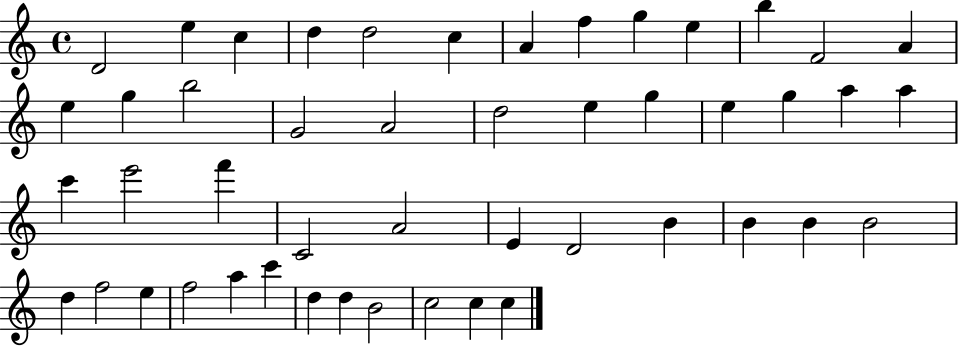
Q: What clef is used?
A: treble